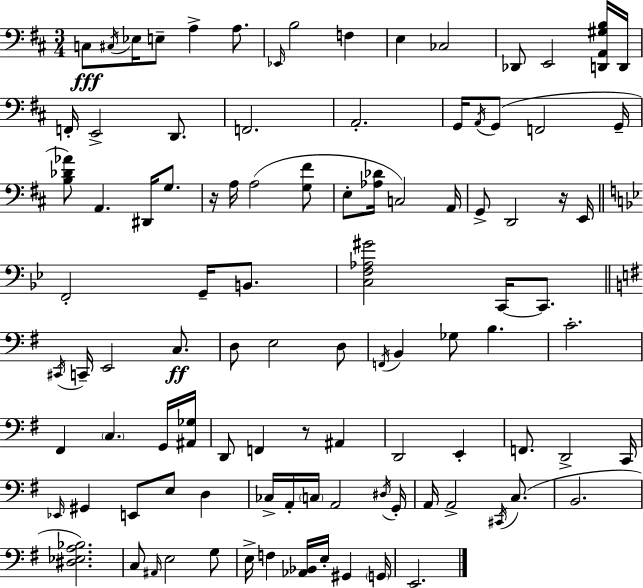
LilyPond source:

{
  \clef bass
  \numericTimeSignature
  \time 3/4
  \key d \major
  c8\fff \acciaccatura { cis16 } ees16 e8-- a4-> a8. | \grace { ees,16 } b2 f4 | e4 ces2 | des,8 e,2 <d, a, gis b>16 d,16 | \break f,16-. e,2-> d,8. | f,2. | a,2.-. | g,16 \acciaccatura { a,16 } g,8( f,2 g,16-- | \break <b des' aes'>8) a,4. dis,16 g8. | r16 a16 a2( <g fis'>8 | e8-. <aes des'>16 c2) a,16 | g,8-> d,2 r16 e,16 | \break \bar "||" \break \key bes \major f,2-. g,16-- b,8. | <c f aes gis'>2 c,16~ c,8. | \bar "||" \break \key g \major \acciaccatura { cis,16 } c,16-- e,2 c8.\ff | d8 e2 d8 | \acciaccatura { f,16 } b,4 ges8 b4. | c'2.-. | \break fis,4 \parenthesize c4. g,16 <ais, ges>16 | d,8 f,4 r8 ais,4 | d,2 e,4-. | f,8. d,2-> c,16 | \break \grace { ees,16 } gis,4 e,8 e8 d4 | ces16-> a,16-. \parenthesize c16 a,2 \acciaccatura { dis16 } g,16-. | a,16 a,2-> \acciaccatura { cis,16 }( c8. | b,2. | \break <dis ees a bes>2.) | c8 \grace { ais,16 } e2 g8 | e16-> f4 <aes, bes,>16 e16-. gis,4 \parenthesize g,16 | e,2. | \break \bar "|."
}